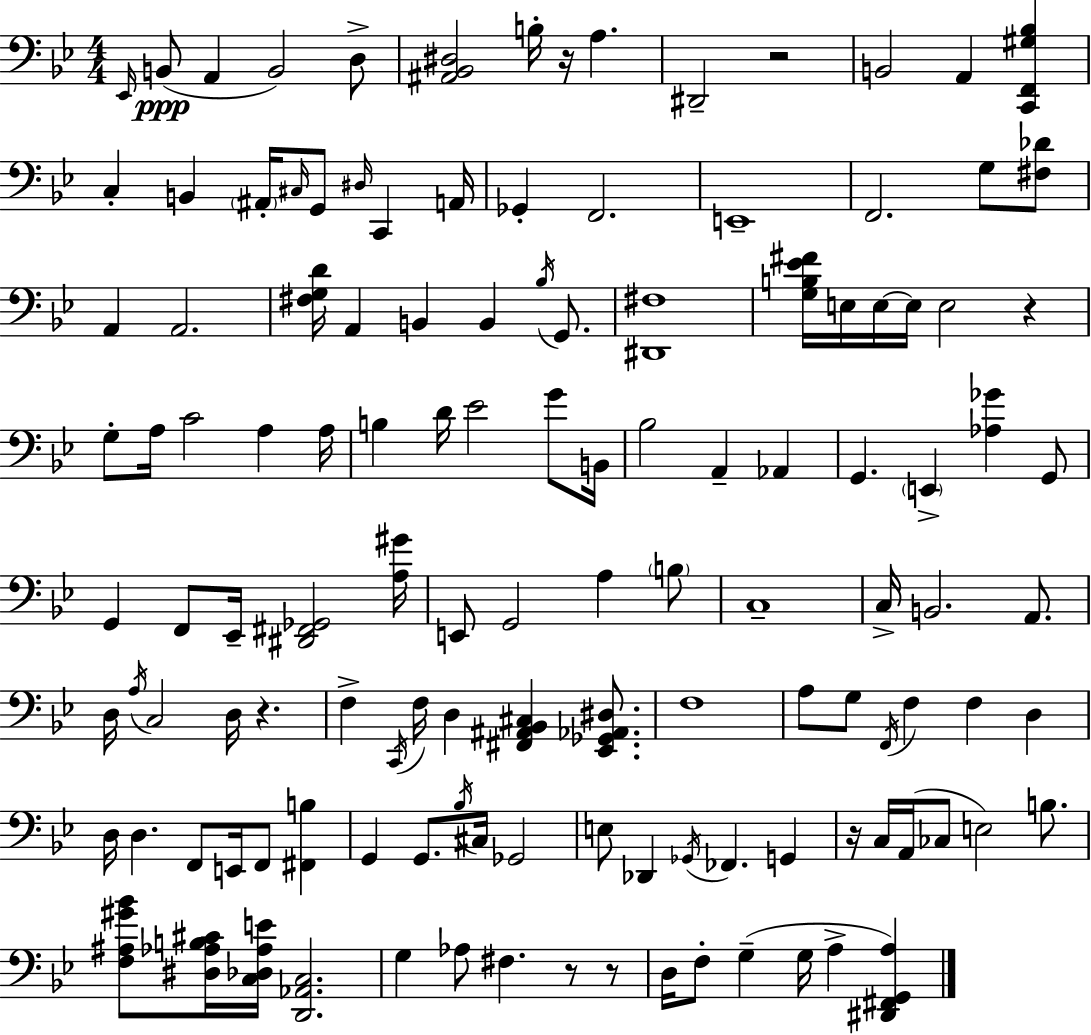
X:1
T:
M:4/4
L:1/8
K:Gm clef=bass
{E,,/2} (!ppp!=B,, A,,2 =B,,4) !accent!D, | [^A,,B,,^D,]4 .=B,/2 z/2 =A,3 | !tenuto!^D,,4 z4 | =B,,4 A,,2 [C,,F,,^G,_B,]2 |
.C,2 =B,,2 .^A,,/2 {^C,/2} G,, {^D,/2} =C,,2 =A,,/2 | ._G,,2 F,,6 | !tenuto!=E,,8 | F,,6 G, [^F,_D] |
A,,2 A,,6 | [^F,G,D]/2 A,,2 =B,,2 =B,,2 {/_B,/2} G,,3/2 | [^D,,^F,]8 | [G,=B,E^F]/2 =E,/2 =E,/2- =E,/2 =E,4 z2 |
.G, A,/2 C4 A,2 A,/2 | =B,2 D/2 E4 G =B,,/2 | B,4 !tenuto!A,,2 _A,,2 | G,,3 !accent!=E,,2 [_A,_G]2 =G,, |
G,,2 F,, !tenuto!E,,/2 [^D,,^F,,_G,,]4 [A,^G]/2 | =E,, G,,4 A,2 =B, | !tenuto!C,8 | !accent!C,/2 =B,,6 A,,3/2 |
D,/2 {/A,/2} C,4 D,/2 z3 | !accent!F,2 {/C,,/2} F,/2 D,2 [^F,,^A,,B,,^C,]2 [E,,_G,,_A,,^D,]3/2 | F,8 | A, G, {/F,,/2} F,2 F,2 D,2 |
D,/2 D,3 F,, =E,,/2 F,, [^F,,=B,]2 | G,,2 G,,3/2 {/B,/2} ^C,/2 _G,,4 | =E, _D,,2 {/_G,,/2} _F,,3 =G,,2 | z/2 C,/2 (A,,/2 _C, =E,4) =B,3/2 |
[F,^A,^GB] [^D,_A,=B,^C]/2 [=C,_D,_A,=E]/2 [=D,,_A,,=C,]6 | G,2 _A, ^F,3 z z | D,/2 .F, (!tenuto!G,2 G,/2 !accent!A,2 [^D,,^F,,G,,A,]2) |]